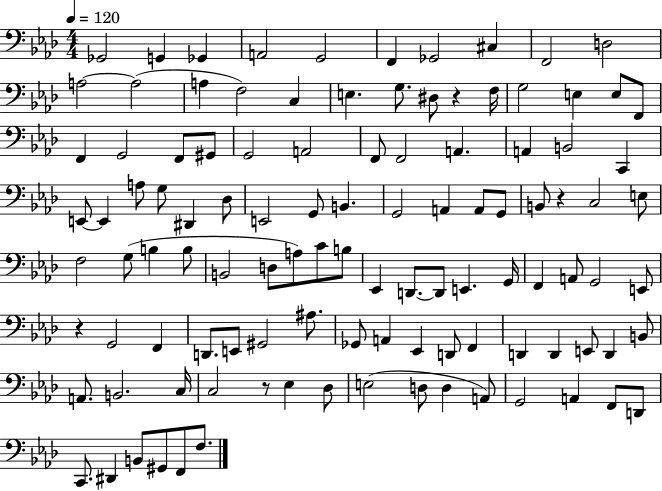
Gb2/h G2/q Gb2/q A2/h G2/h F2/q Gb2/h C#3/q F2/h D3/h A3/h A3/h A3/q F3/h C3/q E3/q. G3/e. D#3/e R/q F3/s G3/h E3/q E3/e F2/e F2/q G2/h F2/e G#2/e G2/h A2/h F2/e F2/h A2/q. A2/q B2/h C2/q E2/e E2/q A3/e G3/e D#2/q Db3/e E2/h G2/e B2/q. G2/h A2/q A2/e G2/e B2/e R/q C3/h E3/e F3/h G3/e B3/q B3/e B2/h D3/e A3/e C4/e B3/e Eb2/q D2/e. D2/e E2/q. G2/s F2/q A2/e G2/h E2/e R/q G2/h F2/q D2/e. E2/e G#2/h A#3/e. Gb2/e A2/q Eb2/q D2/e F2/q D2/q D2/q E2/e D2/q B2/e A2/e. B2/h. C3/s C3/h R/e Eb3/q Db3/e E3/h D3/e D3/q A2/e G2/h A2/q F2/e D2/e C2/e. D#2/q B2/e G#2/e F2/e F3/e.